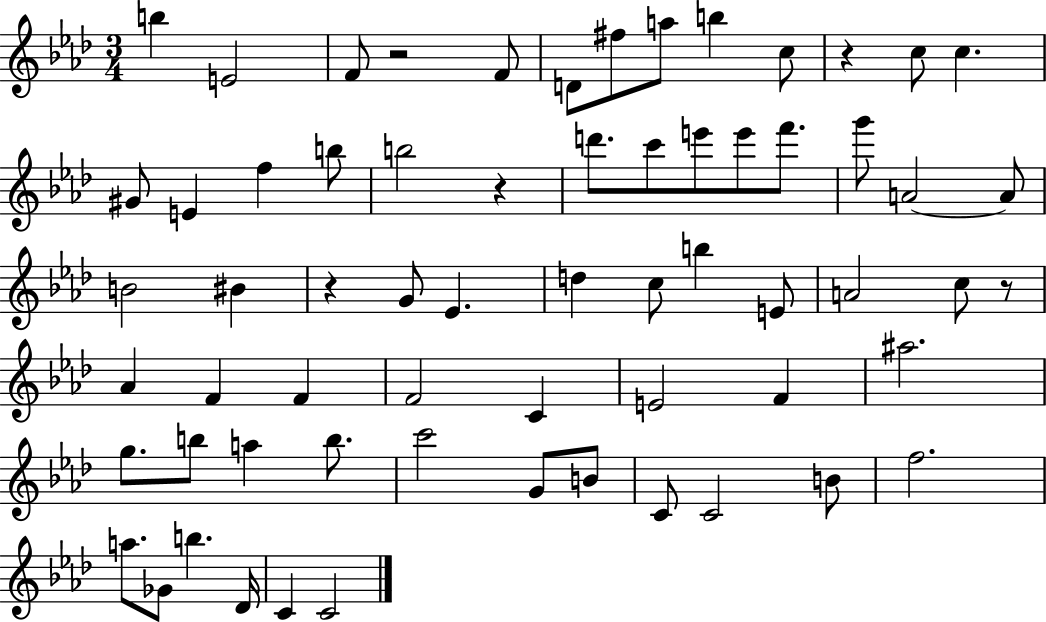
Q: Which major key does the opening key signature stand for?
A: Ab major